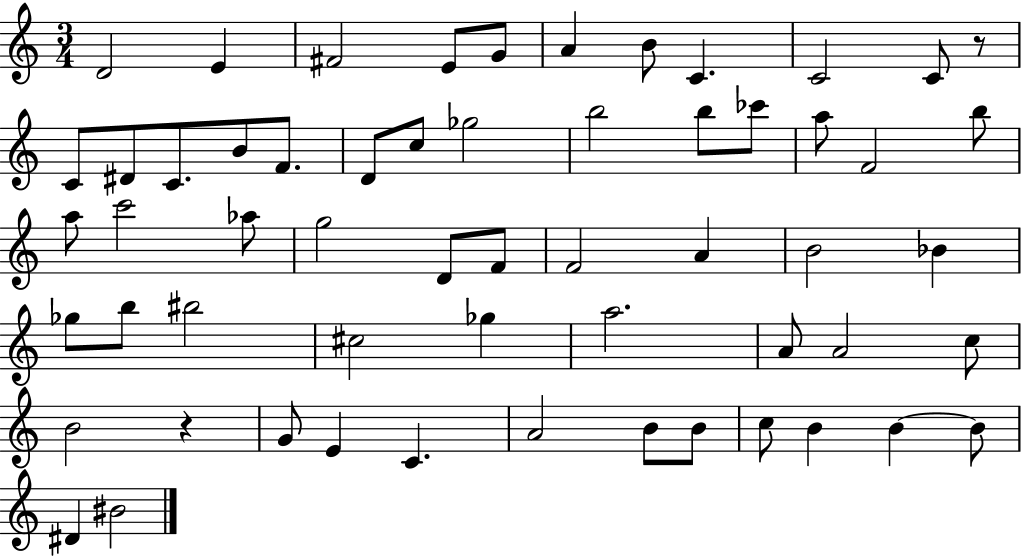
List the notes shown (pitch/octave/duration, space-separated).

D4/h E4/q F#4/h E4/e G4/e A4/q B4/e C4/q. C4/h C4/e R/e C4/e D#4/e C4/e. B4/e F4/e. D4/e C5/e Gb5/h B5/h B5/e Cb6/e A5/e F4/h B5/e A5/e C6/h Ab5/e G5/h D4/e F4/e F4/h A4/q B4/h Bb4/q Gb5/e B5/e B#5/h C#5/h Gb5/q A5/h. A4/e A4/h C5/e B4/h R/q G4/e E4/q C4/q. A4/h B4/e B4/e C5/e B4/q B4/q B4/e D#4/q B#4/h